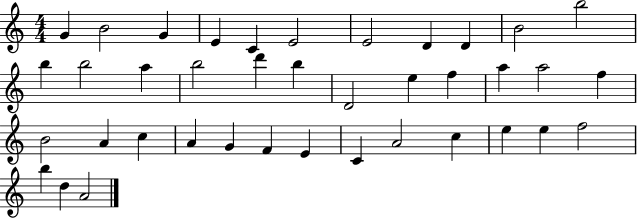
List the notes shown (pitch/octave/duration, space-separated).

G4/q B4/h G4/q E4/q C4/q E4/h E4/h D4/q D4/q B4/h B5/h B5/q B5/h A5/q B5/h D6/q B5/q D4/h E5/q F5/q A5/q A5/h F5/q B4/h A4/q C5/q A4/q G4/q F4/q E4/q C4/q A4/h C5/q E5/q E5/q F5/h B5/q D5/q A4/h